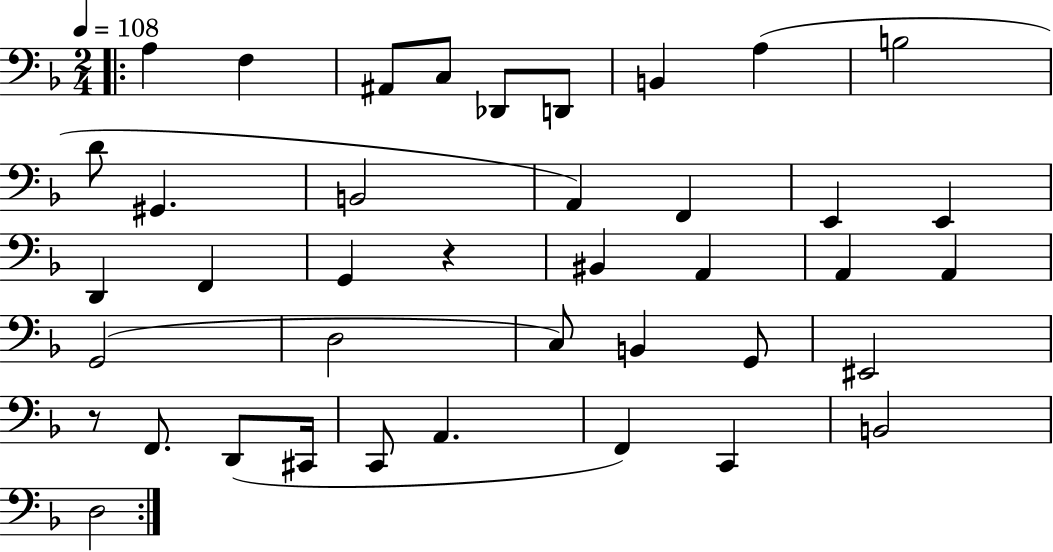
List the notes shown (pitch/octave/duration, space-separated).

A3/q F3/q A#2/e C3/e Db2/e D2/e B2/q A3/q B3/h D4/e G#2/q. B2/h A2/q F2/q E2/q E2/q D2/q F2/q G2/q R/q B#2/q A2/q A2/q A2/q G2/h D3/h C3/e B2/q G2/e E#2/h R/e F2/e. D2/e C#2/s C2/e A2/q. F2/q C2/q B2/h D3/h